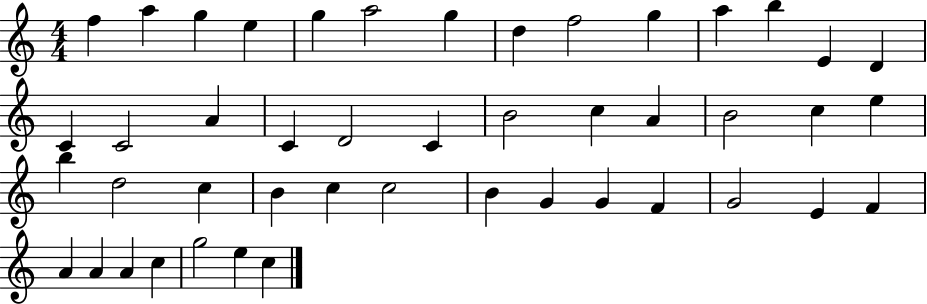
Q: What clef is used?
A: treble